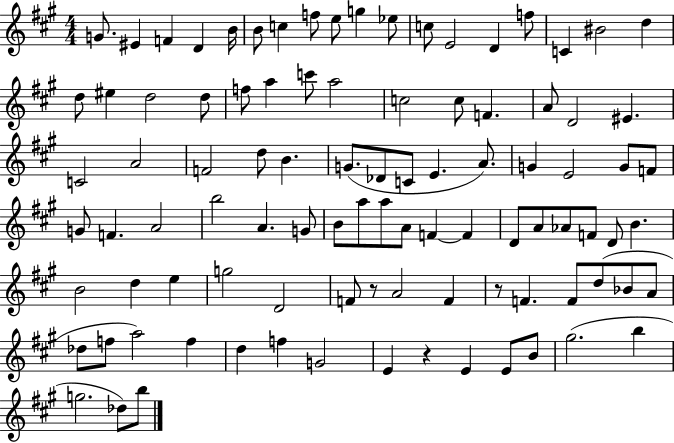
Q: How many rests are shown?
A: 3